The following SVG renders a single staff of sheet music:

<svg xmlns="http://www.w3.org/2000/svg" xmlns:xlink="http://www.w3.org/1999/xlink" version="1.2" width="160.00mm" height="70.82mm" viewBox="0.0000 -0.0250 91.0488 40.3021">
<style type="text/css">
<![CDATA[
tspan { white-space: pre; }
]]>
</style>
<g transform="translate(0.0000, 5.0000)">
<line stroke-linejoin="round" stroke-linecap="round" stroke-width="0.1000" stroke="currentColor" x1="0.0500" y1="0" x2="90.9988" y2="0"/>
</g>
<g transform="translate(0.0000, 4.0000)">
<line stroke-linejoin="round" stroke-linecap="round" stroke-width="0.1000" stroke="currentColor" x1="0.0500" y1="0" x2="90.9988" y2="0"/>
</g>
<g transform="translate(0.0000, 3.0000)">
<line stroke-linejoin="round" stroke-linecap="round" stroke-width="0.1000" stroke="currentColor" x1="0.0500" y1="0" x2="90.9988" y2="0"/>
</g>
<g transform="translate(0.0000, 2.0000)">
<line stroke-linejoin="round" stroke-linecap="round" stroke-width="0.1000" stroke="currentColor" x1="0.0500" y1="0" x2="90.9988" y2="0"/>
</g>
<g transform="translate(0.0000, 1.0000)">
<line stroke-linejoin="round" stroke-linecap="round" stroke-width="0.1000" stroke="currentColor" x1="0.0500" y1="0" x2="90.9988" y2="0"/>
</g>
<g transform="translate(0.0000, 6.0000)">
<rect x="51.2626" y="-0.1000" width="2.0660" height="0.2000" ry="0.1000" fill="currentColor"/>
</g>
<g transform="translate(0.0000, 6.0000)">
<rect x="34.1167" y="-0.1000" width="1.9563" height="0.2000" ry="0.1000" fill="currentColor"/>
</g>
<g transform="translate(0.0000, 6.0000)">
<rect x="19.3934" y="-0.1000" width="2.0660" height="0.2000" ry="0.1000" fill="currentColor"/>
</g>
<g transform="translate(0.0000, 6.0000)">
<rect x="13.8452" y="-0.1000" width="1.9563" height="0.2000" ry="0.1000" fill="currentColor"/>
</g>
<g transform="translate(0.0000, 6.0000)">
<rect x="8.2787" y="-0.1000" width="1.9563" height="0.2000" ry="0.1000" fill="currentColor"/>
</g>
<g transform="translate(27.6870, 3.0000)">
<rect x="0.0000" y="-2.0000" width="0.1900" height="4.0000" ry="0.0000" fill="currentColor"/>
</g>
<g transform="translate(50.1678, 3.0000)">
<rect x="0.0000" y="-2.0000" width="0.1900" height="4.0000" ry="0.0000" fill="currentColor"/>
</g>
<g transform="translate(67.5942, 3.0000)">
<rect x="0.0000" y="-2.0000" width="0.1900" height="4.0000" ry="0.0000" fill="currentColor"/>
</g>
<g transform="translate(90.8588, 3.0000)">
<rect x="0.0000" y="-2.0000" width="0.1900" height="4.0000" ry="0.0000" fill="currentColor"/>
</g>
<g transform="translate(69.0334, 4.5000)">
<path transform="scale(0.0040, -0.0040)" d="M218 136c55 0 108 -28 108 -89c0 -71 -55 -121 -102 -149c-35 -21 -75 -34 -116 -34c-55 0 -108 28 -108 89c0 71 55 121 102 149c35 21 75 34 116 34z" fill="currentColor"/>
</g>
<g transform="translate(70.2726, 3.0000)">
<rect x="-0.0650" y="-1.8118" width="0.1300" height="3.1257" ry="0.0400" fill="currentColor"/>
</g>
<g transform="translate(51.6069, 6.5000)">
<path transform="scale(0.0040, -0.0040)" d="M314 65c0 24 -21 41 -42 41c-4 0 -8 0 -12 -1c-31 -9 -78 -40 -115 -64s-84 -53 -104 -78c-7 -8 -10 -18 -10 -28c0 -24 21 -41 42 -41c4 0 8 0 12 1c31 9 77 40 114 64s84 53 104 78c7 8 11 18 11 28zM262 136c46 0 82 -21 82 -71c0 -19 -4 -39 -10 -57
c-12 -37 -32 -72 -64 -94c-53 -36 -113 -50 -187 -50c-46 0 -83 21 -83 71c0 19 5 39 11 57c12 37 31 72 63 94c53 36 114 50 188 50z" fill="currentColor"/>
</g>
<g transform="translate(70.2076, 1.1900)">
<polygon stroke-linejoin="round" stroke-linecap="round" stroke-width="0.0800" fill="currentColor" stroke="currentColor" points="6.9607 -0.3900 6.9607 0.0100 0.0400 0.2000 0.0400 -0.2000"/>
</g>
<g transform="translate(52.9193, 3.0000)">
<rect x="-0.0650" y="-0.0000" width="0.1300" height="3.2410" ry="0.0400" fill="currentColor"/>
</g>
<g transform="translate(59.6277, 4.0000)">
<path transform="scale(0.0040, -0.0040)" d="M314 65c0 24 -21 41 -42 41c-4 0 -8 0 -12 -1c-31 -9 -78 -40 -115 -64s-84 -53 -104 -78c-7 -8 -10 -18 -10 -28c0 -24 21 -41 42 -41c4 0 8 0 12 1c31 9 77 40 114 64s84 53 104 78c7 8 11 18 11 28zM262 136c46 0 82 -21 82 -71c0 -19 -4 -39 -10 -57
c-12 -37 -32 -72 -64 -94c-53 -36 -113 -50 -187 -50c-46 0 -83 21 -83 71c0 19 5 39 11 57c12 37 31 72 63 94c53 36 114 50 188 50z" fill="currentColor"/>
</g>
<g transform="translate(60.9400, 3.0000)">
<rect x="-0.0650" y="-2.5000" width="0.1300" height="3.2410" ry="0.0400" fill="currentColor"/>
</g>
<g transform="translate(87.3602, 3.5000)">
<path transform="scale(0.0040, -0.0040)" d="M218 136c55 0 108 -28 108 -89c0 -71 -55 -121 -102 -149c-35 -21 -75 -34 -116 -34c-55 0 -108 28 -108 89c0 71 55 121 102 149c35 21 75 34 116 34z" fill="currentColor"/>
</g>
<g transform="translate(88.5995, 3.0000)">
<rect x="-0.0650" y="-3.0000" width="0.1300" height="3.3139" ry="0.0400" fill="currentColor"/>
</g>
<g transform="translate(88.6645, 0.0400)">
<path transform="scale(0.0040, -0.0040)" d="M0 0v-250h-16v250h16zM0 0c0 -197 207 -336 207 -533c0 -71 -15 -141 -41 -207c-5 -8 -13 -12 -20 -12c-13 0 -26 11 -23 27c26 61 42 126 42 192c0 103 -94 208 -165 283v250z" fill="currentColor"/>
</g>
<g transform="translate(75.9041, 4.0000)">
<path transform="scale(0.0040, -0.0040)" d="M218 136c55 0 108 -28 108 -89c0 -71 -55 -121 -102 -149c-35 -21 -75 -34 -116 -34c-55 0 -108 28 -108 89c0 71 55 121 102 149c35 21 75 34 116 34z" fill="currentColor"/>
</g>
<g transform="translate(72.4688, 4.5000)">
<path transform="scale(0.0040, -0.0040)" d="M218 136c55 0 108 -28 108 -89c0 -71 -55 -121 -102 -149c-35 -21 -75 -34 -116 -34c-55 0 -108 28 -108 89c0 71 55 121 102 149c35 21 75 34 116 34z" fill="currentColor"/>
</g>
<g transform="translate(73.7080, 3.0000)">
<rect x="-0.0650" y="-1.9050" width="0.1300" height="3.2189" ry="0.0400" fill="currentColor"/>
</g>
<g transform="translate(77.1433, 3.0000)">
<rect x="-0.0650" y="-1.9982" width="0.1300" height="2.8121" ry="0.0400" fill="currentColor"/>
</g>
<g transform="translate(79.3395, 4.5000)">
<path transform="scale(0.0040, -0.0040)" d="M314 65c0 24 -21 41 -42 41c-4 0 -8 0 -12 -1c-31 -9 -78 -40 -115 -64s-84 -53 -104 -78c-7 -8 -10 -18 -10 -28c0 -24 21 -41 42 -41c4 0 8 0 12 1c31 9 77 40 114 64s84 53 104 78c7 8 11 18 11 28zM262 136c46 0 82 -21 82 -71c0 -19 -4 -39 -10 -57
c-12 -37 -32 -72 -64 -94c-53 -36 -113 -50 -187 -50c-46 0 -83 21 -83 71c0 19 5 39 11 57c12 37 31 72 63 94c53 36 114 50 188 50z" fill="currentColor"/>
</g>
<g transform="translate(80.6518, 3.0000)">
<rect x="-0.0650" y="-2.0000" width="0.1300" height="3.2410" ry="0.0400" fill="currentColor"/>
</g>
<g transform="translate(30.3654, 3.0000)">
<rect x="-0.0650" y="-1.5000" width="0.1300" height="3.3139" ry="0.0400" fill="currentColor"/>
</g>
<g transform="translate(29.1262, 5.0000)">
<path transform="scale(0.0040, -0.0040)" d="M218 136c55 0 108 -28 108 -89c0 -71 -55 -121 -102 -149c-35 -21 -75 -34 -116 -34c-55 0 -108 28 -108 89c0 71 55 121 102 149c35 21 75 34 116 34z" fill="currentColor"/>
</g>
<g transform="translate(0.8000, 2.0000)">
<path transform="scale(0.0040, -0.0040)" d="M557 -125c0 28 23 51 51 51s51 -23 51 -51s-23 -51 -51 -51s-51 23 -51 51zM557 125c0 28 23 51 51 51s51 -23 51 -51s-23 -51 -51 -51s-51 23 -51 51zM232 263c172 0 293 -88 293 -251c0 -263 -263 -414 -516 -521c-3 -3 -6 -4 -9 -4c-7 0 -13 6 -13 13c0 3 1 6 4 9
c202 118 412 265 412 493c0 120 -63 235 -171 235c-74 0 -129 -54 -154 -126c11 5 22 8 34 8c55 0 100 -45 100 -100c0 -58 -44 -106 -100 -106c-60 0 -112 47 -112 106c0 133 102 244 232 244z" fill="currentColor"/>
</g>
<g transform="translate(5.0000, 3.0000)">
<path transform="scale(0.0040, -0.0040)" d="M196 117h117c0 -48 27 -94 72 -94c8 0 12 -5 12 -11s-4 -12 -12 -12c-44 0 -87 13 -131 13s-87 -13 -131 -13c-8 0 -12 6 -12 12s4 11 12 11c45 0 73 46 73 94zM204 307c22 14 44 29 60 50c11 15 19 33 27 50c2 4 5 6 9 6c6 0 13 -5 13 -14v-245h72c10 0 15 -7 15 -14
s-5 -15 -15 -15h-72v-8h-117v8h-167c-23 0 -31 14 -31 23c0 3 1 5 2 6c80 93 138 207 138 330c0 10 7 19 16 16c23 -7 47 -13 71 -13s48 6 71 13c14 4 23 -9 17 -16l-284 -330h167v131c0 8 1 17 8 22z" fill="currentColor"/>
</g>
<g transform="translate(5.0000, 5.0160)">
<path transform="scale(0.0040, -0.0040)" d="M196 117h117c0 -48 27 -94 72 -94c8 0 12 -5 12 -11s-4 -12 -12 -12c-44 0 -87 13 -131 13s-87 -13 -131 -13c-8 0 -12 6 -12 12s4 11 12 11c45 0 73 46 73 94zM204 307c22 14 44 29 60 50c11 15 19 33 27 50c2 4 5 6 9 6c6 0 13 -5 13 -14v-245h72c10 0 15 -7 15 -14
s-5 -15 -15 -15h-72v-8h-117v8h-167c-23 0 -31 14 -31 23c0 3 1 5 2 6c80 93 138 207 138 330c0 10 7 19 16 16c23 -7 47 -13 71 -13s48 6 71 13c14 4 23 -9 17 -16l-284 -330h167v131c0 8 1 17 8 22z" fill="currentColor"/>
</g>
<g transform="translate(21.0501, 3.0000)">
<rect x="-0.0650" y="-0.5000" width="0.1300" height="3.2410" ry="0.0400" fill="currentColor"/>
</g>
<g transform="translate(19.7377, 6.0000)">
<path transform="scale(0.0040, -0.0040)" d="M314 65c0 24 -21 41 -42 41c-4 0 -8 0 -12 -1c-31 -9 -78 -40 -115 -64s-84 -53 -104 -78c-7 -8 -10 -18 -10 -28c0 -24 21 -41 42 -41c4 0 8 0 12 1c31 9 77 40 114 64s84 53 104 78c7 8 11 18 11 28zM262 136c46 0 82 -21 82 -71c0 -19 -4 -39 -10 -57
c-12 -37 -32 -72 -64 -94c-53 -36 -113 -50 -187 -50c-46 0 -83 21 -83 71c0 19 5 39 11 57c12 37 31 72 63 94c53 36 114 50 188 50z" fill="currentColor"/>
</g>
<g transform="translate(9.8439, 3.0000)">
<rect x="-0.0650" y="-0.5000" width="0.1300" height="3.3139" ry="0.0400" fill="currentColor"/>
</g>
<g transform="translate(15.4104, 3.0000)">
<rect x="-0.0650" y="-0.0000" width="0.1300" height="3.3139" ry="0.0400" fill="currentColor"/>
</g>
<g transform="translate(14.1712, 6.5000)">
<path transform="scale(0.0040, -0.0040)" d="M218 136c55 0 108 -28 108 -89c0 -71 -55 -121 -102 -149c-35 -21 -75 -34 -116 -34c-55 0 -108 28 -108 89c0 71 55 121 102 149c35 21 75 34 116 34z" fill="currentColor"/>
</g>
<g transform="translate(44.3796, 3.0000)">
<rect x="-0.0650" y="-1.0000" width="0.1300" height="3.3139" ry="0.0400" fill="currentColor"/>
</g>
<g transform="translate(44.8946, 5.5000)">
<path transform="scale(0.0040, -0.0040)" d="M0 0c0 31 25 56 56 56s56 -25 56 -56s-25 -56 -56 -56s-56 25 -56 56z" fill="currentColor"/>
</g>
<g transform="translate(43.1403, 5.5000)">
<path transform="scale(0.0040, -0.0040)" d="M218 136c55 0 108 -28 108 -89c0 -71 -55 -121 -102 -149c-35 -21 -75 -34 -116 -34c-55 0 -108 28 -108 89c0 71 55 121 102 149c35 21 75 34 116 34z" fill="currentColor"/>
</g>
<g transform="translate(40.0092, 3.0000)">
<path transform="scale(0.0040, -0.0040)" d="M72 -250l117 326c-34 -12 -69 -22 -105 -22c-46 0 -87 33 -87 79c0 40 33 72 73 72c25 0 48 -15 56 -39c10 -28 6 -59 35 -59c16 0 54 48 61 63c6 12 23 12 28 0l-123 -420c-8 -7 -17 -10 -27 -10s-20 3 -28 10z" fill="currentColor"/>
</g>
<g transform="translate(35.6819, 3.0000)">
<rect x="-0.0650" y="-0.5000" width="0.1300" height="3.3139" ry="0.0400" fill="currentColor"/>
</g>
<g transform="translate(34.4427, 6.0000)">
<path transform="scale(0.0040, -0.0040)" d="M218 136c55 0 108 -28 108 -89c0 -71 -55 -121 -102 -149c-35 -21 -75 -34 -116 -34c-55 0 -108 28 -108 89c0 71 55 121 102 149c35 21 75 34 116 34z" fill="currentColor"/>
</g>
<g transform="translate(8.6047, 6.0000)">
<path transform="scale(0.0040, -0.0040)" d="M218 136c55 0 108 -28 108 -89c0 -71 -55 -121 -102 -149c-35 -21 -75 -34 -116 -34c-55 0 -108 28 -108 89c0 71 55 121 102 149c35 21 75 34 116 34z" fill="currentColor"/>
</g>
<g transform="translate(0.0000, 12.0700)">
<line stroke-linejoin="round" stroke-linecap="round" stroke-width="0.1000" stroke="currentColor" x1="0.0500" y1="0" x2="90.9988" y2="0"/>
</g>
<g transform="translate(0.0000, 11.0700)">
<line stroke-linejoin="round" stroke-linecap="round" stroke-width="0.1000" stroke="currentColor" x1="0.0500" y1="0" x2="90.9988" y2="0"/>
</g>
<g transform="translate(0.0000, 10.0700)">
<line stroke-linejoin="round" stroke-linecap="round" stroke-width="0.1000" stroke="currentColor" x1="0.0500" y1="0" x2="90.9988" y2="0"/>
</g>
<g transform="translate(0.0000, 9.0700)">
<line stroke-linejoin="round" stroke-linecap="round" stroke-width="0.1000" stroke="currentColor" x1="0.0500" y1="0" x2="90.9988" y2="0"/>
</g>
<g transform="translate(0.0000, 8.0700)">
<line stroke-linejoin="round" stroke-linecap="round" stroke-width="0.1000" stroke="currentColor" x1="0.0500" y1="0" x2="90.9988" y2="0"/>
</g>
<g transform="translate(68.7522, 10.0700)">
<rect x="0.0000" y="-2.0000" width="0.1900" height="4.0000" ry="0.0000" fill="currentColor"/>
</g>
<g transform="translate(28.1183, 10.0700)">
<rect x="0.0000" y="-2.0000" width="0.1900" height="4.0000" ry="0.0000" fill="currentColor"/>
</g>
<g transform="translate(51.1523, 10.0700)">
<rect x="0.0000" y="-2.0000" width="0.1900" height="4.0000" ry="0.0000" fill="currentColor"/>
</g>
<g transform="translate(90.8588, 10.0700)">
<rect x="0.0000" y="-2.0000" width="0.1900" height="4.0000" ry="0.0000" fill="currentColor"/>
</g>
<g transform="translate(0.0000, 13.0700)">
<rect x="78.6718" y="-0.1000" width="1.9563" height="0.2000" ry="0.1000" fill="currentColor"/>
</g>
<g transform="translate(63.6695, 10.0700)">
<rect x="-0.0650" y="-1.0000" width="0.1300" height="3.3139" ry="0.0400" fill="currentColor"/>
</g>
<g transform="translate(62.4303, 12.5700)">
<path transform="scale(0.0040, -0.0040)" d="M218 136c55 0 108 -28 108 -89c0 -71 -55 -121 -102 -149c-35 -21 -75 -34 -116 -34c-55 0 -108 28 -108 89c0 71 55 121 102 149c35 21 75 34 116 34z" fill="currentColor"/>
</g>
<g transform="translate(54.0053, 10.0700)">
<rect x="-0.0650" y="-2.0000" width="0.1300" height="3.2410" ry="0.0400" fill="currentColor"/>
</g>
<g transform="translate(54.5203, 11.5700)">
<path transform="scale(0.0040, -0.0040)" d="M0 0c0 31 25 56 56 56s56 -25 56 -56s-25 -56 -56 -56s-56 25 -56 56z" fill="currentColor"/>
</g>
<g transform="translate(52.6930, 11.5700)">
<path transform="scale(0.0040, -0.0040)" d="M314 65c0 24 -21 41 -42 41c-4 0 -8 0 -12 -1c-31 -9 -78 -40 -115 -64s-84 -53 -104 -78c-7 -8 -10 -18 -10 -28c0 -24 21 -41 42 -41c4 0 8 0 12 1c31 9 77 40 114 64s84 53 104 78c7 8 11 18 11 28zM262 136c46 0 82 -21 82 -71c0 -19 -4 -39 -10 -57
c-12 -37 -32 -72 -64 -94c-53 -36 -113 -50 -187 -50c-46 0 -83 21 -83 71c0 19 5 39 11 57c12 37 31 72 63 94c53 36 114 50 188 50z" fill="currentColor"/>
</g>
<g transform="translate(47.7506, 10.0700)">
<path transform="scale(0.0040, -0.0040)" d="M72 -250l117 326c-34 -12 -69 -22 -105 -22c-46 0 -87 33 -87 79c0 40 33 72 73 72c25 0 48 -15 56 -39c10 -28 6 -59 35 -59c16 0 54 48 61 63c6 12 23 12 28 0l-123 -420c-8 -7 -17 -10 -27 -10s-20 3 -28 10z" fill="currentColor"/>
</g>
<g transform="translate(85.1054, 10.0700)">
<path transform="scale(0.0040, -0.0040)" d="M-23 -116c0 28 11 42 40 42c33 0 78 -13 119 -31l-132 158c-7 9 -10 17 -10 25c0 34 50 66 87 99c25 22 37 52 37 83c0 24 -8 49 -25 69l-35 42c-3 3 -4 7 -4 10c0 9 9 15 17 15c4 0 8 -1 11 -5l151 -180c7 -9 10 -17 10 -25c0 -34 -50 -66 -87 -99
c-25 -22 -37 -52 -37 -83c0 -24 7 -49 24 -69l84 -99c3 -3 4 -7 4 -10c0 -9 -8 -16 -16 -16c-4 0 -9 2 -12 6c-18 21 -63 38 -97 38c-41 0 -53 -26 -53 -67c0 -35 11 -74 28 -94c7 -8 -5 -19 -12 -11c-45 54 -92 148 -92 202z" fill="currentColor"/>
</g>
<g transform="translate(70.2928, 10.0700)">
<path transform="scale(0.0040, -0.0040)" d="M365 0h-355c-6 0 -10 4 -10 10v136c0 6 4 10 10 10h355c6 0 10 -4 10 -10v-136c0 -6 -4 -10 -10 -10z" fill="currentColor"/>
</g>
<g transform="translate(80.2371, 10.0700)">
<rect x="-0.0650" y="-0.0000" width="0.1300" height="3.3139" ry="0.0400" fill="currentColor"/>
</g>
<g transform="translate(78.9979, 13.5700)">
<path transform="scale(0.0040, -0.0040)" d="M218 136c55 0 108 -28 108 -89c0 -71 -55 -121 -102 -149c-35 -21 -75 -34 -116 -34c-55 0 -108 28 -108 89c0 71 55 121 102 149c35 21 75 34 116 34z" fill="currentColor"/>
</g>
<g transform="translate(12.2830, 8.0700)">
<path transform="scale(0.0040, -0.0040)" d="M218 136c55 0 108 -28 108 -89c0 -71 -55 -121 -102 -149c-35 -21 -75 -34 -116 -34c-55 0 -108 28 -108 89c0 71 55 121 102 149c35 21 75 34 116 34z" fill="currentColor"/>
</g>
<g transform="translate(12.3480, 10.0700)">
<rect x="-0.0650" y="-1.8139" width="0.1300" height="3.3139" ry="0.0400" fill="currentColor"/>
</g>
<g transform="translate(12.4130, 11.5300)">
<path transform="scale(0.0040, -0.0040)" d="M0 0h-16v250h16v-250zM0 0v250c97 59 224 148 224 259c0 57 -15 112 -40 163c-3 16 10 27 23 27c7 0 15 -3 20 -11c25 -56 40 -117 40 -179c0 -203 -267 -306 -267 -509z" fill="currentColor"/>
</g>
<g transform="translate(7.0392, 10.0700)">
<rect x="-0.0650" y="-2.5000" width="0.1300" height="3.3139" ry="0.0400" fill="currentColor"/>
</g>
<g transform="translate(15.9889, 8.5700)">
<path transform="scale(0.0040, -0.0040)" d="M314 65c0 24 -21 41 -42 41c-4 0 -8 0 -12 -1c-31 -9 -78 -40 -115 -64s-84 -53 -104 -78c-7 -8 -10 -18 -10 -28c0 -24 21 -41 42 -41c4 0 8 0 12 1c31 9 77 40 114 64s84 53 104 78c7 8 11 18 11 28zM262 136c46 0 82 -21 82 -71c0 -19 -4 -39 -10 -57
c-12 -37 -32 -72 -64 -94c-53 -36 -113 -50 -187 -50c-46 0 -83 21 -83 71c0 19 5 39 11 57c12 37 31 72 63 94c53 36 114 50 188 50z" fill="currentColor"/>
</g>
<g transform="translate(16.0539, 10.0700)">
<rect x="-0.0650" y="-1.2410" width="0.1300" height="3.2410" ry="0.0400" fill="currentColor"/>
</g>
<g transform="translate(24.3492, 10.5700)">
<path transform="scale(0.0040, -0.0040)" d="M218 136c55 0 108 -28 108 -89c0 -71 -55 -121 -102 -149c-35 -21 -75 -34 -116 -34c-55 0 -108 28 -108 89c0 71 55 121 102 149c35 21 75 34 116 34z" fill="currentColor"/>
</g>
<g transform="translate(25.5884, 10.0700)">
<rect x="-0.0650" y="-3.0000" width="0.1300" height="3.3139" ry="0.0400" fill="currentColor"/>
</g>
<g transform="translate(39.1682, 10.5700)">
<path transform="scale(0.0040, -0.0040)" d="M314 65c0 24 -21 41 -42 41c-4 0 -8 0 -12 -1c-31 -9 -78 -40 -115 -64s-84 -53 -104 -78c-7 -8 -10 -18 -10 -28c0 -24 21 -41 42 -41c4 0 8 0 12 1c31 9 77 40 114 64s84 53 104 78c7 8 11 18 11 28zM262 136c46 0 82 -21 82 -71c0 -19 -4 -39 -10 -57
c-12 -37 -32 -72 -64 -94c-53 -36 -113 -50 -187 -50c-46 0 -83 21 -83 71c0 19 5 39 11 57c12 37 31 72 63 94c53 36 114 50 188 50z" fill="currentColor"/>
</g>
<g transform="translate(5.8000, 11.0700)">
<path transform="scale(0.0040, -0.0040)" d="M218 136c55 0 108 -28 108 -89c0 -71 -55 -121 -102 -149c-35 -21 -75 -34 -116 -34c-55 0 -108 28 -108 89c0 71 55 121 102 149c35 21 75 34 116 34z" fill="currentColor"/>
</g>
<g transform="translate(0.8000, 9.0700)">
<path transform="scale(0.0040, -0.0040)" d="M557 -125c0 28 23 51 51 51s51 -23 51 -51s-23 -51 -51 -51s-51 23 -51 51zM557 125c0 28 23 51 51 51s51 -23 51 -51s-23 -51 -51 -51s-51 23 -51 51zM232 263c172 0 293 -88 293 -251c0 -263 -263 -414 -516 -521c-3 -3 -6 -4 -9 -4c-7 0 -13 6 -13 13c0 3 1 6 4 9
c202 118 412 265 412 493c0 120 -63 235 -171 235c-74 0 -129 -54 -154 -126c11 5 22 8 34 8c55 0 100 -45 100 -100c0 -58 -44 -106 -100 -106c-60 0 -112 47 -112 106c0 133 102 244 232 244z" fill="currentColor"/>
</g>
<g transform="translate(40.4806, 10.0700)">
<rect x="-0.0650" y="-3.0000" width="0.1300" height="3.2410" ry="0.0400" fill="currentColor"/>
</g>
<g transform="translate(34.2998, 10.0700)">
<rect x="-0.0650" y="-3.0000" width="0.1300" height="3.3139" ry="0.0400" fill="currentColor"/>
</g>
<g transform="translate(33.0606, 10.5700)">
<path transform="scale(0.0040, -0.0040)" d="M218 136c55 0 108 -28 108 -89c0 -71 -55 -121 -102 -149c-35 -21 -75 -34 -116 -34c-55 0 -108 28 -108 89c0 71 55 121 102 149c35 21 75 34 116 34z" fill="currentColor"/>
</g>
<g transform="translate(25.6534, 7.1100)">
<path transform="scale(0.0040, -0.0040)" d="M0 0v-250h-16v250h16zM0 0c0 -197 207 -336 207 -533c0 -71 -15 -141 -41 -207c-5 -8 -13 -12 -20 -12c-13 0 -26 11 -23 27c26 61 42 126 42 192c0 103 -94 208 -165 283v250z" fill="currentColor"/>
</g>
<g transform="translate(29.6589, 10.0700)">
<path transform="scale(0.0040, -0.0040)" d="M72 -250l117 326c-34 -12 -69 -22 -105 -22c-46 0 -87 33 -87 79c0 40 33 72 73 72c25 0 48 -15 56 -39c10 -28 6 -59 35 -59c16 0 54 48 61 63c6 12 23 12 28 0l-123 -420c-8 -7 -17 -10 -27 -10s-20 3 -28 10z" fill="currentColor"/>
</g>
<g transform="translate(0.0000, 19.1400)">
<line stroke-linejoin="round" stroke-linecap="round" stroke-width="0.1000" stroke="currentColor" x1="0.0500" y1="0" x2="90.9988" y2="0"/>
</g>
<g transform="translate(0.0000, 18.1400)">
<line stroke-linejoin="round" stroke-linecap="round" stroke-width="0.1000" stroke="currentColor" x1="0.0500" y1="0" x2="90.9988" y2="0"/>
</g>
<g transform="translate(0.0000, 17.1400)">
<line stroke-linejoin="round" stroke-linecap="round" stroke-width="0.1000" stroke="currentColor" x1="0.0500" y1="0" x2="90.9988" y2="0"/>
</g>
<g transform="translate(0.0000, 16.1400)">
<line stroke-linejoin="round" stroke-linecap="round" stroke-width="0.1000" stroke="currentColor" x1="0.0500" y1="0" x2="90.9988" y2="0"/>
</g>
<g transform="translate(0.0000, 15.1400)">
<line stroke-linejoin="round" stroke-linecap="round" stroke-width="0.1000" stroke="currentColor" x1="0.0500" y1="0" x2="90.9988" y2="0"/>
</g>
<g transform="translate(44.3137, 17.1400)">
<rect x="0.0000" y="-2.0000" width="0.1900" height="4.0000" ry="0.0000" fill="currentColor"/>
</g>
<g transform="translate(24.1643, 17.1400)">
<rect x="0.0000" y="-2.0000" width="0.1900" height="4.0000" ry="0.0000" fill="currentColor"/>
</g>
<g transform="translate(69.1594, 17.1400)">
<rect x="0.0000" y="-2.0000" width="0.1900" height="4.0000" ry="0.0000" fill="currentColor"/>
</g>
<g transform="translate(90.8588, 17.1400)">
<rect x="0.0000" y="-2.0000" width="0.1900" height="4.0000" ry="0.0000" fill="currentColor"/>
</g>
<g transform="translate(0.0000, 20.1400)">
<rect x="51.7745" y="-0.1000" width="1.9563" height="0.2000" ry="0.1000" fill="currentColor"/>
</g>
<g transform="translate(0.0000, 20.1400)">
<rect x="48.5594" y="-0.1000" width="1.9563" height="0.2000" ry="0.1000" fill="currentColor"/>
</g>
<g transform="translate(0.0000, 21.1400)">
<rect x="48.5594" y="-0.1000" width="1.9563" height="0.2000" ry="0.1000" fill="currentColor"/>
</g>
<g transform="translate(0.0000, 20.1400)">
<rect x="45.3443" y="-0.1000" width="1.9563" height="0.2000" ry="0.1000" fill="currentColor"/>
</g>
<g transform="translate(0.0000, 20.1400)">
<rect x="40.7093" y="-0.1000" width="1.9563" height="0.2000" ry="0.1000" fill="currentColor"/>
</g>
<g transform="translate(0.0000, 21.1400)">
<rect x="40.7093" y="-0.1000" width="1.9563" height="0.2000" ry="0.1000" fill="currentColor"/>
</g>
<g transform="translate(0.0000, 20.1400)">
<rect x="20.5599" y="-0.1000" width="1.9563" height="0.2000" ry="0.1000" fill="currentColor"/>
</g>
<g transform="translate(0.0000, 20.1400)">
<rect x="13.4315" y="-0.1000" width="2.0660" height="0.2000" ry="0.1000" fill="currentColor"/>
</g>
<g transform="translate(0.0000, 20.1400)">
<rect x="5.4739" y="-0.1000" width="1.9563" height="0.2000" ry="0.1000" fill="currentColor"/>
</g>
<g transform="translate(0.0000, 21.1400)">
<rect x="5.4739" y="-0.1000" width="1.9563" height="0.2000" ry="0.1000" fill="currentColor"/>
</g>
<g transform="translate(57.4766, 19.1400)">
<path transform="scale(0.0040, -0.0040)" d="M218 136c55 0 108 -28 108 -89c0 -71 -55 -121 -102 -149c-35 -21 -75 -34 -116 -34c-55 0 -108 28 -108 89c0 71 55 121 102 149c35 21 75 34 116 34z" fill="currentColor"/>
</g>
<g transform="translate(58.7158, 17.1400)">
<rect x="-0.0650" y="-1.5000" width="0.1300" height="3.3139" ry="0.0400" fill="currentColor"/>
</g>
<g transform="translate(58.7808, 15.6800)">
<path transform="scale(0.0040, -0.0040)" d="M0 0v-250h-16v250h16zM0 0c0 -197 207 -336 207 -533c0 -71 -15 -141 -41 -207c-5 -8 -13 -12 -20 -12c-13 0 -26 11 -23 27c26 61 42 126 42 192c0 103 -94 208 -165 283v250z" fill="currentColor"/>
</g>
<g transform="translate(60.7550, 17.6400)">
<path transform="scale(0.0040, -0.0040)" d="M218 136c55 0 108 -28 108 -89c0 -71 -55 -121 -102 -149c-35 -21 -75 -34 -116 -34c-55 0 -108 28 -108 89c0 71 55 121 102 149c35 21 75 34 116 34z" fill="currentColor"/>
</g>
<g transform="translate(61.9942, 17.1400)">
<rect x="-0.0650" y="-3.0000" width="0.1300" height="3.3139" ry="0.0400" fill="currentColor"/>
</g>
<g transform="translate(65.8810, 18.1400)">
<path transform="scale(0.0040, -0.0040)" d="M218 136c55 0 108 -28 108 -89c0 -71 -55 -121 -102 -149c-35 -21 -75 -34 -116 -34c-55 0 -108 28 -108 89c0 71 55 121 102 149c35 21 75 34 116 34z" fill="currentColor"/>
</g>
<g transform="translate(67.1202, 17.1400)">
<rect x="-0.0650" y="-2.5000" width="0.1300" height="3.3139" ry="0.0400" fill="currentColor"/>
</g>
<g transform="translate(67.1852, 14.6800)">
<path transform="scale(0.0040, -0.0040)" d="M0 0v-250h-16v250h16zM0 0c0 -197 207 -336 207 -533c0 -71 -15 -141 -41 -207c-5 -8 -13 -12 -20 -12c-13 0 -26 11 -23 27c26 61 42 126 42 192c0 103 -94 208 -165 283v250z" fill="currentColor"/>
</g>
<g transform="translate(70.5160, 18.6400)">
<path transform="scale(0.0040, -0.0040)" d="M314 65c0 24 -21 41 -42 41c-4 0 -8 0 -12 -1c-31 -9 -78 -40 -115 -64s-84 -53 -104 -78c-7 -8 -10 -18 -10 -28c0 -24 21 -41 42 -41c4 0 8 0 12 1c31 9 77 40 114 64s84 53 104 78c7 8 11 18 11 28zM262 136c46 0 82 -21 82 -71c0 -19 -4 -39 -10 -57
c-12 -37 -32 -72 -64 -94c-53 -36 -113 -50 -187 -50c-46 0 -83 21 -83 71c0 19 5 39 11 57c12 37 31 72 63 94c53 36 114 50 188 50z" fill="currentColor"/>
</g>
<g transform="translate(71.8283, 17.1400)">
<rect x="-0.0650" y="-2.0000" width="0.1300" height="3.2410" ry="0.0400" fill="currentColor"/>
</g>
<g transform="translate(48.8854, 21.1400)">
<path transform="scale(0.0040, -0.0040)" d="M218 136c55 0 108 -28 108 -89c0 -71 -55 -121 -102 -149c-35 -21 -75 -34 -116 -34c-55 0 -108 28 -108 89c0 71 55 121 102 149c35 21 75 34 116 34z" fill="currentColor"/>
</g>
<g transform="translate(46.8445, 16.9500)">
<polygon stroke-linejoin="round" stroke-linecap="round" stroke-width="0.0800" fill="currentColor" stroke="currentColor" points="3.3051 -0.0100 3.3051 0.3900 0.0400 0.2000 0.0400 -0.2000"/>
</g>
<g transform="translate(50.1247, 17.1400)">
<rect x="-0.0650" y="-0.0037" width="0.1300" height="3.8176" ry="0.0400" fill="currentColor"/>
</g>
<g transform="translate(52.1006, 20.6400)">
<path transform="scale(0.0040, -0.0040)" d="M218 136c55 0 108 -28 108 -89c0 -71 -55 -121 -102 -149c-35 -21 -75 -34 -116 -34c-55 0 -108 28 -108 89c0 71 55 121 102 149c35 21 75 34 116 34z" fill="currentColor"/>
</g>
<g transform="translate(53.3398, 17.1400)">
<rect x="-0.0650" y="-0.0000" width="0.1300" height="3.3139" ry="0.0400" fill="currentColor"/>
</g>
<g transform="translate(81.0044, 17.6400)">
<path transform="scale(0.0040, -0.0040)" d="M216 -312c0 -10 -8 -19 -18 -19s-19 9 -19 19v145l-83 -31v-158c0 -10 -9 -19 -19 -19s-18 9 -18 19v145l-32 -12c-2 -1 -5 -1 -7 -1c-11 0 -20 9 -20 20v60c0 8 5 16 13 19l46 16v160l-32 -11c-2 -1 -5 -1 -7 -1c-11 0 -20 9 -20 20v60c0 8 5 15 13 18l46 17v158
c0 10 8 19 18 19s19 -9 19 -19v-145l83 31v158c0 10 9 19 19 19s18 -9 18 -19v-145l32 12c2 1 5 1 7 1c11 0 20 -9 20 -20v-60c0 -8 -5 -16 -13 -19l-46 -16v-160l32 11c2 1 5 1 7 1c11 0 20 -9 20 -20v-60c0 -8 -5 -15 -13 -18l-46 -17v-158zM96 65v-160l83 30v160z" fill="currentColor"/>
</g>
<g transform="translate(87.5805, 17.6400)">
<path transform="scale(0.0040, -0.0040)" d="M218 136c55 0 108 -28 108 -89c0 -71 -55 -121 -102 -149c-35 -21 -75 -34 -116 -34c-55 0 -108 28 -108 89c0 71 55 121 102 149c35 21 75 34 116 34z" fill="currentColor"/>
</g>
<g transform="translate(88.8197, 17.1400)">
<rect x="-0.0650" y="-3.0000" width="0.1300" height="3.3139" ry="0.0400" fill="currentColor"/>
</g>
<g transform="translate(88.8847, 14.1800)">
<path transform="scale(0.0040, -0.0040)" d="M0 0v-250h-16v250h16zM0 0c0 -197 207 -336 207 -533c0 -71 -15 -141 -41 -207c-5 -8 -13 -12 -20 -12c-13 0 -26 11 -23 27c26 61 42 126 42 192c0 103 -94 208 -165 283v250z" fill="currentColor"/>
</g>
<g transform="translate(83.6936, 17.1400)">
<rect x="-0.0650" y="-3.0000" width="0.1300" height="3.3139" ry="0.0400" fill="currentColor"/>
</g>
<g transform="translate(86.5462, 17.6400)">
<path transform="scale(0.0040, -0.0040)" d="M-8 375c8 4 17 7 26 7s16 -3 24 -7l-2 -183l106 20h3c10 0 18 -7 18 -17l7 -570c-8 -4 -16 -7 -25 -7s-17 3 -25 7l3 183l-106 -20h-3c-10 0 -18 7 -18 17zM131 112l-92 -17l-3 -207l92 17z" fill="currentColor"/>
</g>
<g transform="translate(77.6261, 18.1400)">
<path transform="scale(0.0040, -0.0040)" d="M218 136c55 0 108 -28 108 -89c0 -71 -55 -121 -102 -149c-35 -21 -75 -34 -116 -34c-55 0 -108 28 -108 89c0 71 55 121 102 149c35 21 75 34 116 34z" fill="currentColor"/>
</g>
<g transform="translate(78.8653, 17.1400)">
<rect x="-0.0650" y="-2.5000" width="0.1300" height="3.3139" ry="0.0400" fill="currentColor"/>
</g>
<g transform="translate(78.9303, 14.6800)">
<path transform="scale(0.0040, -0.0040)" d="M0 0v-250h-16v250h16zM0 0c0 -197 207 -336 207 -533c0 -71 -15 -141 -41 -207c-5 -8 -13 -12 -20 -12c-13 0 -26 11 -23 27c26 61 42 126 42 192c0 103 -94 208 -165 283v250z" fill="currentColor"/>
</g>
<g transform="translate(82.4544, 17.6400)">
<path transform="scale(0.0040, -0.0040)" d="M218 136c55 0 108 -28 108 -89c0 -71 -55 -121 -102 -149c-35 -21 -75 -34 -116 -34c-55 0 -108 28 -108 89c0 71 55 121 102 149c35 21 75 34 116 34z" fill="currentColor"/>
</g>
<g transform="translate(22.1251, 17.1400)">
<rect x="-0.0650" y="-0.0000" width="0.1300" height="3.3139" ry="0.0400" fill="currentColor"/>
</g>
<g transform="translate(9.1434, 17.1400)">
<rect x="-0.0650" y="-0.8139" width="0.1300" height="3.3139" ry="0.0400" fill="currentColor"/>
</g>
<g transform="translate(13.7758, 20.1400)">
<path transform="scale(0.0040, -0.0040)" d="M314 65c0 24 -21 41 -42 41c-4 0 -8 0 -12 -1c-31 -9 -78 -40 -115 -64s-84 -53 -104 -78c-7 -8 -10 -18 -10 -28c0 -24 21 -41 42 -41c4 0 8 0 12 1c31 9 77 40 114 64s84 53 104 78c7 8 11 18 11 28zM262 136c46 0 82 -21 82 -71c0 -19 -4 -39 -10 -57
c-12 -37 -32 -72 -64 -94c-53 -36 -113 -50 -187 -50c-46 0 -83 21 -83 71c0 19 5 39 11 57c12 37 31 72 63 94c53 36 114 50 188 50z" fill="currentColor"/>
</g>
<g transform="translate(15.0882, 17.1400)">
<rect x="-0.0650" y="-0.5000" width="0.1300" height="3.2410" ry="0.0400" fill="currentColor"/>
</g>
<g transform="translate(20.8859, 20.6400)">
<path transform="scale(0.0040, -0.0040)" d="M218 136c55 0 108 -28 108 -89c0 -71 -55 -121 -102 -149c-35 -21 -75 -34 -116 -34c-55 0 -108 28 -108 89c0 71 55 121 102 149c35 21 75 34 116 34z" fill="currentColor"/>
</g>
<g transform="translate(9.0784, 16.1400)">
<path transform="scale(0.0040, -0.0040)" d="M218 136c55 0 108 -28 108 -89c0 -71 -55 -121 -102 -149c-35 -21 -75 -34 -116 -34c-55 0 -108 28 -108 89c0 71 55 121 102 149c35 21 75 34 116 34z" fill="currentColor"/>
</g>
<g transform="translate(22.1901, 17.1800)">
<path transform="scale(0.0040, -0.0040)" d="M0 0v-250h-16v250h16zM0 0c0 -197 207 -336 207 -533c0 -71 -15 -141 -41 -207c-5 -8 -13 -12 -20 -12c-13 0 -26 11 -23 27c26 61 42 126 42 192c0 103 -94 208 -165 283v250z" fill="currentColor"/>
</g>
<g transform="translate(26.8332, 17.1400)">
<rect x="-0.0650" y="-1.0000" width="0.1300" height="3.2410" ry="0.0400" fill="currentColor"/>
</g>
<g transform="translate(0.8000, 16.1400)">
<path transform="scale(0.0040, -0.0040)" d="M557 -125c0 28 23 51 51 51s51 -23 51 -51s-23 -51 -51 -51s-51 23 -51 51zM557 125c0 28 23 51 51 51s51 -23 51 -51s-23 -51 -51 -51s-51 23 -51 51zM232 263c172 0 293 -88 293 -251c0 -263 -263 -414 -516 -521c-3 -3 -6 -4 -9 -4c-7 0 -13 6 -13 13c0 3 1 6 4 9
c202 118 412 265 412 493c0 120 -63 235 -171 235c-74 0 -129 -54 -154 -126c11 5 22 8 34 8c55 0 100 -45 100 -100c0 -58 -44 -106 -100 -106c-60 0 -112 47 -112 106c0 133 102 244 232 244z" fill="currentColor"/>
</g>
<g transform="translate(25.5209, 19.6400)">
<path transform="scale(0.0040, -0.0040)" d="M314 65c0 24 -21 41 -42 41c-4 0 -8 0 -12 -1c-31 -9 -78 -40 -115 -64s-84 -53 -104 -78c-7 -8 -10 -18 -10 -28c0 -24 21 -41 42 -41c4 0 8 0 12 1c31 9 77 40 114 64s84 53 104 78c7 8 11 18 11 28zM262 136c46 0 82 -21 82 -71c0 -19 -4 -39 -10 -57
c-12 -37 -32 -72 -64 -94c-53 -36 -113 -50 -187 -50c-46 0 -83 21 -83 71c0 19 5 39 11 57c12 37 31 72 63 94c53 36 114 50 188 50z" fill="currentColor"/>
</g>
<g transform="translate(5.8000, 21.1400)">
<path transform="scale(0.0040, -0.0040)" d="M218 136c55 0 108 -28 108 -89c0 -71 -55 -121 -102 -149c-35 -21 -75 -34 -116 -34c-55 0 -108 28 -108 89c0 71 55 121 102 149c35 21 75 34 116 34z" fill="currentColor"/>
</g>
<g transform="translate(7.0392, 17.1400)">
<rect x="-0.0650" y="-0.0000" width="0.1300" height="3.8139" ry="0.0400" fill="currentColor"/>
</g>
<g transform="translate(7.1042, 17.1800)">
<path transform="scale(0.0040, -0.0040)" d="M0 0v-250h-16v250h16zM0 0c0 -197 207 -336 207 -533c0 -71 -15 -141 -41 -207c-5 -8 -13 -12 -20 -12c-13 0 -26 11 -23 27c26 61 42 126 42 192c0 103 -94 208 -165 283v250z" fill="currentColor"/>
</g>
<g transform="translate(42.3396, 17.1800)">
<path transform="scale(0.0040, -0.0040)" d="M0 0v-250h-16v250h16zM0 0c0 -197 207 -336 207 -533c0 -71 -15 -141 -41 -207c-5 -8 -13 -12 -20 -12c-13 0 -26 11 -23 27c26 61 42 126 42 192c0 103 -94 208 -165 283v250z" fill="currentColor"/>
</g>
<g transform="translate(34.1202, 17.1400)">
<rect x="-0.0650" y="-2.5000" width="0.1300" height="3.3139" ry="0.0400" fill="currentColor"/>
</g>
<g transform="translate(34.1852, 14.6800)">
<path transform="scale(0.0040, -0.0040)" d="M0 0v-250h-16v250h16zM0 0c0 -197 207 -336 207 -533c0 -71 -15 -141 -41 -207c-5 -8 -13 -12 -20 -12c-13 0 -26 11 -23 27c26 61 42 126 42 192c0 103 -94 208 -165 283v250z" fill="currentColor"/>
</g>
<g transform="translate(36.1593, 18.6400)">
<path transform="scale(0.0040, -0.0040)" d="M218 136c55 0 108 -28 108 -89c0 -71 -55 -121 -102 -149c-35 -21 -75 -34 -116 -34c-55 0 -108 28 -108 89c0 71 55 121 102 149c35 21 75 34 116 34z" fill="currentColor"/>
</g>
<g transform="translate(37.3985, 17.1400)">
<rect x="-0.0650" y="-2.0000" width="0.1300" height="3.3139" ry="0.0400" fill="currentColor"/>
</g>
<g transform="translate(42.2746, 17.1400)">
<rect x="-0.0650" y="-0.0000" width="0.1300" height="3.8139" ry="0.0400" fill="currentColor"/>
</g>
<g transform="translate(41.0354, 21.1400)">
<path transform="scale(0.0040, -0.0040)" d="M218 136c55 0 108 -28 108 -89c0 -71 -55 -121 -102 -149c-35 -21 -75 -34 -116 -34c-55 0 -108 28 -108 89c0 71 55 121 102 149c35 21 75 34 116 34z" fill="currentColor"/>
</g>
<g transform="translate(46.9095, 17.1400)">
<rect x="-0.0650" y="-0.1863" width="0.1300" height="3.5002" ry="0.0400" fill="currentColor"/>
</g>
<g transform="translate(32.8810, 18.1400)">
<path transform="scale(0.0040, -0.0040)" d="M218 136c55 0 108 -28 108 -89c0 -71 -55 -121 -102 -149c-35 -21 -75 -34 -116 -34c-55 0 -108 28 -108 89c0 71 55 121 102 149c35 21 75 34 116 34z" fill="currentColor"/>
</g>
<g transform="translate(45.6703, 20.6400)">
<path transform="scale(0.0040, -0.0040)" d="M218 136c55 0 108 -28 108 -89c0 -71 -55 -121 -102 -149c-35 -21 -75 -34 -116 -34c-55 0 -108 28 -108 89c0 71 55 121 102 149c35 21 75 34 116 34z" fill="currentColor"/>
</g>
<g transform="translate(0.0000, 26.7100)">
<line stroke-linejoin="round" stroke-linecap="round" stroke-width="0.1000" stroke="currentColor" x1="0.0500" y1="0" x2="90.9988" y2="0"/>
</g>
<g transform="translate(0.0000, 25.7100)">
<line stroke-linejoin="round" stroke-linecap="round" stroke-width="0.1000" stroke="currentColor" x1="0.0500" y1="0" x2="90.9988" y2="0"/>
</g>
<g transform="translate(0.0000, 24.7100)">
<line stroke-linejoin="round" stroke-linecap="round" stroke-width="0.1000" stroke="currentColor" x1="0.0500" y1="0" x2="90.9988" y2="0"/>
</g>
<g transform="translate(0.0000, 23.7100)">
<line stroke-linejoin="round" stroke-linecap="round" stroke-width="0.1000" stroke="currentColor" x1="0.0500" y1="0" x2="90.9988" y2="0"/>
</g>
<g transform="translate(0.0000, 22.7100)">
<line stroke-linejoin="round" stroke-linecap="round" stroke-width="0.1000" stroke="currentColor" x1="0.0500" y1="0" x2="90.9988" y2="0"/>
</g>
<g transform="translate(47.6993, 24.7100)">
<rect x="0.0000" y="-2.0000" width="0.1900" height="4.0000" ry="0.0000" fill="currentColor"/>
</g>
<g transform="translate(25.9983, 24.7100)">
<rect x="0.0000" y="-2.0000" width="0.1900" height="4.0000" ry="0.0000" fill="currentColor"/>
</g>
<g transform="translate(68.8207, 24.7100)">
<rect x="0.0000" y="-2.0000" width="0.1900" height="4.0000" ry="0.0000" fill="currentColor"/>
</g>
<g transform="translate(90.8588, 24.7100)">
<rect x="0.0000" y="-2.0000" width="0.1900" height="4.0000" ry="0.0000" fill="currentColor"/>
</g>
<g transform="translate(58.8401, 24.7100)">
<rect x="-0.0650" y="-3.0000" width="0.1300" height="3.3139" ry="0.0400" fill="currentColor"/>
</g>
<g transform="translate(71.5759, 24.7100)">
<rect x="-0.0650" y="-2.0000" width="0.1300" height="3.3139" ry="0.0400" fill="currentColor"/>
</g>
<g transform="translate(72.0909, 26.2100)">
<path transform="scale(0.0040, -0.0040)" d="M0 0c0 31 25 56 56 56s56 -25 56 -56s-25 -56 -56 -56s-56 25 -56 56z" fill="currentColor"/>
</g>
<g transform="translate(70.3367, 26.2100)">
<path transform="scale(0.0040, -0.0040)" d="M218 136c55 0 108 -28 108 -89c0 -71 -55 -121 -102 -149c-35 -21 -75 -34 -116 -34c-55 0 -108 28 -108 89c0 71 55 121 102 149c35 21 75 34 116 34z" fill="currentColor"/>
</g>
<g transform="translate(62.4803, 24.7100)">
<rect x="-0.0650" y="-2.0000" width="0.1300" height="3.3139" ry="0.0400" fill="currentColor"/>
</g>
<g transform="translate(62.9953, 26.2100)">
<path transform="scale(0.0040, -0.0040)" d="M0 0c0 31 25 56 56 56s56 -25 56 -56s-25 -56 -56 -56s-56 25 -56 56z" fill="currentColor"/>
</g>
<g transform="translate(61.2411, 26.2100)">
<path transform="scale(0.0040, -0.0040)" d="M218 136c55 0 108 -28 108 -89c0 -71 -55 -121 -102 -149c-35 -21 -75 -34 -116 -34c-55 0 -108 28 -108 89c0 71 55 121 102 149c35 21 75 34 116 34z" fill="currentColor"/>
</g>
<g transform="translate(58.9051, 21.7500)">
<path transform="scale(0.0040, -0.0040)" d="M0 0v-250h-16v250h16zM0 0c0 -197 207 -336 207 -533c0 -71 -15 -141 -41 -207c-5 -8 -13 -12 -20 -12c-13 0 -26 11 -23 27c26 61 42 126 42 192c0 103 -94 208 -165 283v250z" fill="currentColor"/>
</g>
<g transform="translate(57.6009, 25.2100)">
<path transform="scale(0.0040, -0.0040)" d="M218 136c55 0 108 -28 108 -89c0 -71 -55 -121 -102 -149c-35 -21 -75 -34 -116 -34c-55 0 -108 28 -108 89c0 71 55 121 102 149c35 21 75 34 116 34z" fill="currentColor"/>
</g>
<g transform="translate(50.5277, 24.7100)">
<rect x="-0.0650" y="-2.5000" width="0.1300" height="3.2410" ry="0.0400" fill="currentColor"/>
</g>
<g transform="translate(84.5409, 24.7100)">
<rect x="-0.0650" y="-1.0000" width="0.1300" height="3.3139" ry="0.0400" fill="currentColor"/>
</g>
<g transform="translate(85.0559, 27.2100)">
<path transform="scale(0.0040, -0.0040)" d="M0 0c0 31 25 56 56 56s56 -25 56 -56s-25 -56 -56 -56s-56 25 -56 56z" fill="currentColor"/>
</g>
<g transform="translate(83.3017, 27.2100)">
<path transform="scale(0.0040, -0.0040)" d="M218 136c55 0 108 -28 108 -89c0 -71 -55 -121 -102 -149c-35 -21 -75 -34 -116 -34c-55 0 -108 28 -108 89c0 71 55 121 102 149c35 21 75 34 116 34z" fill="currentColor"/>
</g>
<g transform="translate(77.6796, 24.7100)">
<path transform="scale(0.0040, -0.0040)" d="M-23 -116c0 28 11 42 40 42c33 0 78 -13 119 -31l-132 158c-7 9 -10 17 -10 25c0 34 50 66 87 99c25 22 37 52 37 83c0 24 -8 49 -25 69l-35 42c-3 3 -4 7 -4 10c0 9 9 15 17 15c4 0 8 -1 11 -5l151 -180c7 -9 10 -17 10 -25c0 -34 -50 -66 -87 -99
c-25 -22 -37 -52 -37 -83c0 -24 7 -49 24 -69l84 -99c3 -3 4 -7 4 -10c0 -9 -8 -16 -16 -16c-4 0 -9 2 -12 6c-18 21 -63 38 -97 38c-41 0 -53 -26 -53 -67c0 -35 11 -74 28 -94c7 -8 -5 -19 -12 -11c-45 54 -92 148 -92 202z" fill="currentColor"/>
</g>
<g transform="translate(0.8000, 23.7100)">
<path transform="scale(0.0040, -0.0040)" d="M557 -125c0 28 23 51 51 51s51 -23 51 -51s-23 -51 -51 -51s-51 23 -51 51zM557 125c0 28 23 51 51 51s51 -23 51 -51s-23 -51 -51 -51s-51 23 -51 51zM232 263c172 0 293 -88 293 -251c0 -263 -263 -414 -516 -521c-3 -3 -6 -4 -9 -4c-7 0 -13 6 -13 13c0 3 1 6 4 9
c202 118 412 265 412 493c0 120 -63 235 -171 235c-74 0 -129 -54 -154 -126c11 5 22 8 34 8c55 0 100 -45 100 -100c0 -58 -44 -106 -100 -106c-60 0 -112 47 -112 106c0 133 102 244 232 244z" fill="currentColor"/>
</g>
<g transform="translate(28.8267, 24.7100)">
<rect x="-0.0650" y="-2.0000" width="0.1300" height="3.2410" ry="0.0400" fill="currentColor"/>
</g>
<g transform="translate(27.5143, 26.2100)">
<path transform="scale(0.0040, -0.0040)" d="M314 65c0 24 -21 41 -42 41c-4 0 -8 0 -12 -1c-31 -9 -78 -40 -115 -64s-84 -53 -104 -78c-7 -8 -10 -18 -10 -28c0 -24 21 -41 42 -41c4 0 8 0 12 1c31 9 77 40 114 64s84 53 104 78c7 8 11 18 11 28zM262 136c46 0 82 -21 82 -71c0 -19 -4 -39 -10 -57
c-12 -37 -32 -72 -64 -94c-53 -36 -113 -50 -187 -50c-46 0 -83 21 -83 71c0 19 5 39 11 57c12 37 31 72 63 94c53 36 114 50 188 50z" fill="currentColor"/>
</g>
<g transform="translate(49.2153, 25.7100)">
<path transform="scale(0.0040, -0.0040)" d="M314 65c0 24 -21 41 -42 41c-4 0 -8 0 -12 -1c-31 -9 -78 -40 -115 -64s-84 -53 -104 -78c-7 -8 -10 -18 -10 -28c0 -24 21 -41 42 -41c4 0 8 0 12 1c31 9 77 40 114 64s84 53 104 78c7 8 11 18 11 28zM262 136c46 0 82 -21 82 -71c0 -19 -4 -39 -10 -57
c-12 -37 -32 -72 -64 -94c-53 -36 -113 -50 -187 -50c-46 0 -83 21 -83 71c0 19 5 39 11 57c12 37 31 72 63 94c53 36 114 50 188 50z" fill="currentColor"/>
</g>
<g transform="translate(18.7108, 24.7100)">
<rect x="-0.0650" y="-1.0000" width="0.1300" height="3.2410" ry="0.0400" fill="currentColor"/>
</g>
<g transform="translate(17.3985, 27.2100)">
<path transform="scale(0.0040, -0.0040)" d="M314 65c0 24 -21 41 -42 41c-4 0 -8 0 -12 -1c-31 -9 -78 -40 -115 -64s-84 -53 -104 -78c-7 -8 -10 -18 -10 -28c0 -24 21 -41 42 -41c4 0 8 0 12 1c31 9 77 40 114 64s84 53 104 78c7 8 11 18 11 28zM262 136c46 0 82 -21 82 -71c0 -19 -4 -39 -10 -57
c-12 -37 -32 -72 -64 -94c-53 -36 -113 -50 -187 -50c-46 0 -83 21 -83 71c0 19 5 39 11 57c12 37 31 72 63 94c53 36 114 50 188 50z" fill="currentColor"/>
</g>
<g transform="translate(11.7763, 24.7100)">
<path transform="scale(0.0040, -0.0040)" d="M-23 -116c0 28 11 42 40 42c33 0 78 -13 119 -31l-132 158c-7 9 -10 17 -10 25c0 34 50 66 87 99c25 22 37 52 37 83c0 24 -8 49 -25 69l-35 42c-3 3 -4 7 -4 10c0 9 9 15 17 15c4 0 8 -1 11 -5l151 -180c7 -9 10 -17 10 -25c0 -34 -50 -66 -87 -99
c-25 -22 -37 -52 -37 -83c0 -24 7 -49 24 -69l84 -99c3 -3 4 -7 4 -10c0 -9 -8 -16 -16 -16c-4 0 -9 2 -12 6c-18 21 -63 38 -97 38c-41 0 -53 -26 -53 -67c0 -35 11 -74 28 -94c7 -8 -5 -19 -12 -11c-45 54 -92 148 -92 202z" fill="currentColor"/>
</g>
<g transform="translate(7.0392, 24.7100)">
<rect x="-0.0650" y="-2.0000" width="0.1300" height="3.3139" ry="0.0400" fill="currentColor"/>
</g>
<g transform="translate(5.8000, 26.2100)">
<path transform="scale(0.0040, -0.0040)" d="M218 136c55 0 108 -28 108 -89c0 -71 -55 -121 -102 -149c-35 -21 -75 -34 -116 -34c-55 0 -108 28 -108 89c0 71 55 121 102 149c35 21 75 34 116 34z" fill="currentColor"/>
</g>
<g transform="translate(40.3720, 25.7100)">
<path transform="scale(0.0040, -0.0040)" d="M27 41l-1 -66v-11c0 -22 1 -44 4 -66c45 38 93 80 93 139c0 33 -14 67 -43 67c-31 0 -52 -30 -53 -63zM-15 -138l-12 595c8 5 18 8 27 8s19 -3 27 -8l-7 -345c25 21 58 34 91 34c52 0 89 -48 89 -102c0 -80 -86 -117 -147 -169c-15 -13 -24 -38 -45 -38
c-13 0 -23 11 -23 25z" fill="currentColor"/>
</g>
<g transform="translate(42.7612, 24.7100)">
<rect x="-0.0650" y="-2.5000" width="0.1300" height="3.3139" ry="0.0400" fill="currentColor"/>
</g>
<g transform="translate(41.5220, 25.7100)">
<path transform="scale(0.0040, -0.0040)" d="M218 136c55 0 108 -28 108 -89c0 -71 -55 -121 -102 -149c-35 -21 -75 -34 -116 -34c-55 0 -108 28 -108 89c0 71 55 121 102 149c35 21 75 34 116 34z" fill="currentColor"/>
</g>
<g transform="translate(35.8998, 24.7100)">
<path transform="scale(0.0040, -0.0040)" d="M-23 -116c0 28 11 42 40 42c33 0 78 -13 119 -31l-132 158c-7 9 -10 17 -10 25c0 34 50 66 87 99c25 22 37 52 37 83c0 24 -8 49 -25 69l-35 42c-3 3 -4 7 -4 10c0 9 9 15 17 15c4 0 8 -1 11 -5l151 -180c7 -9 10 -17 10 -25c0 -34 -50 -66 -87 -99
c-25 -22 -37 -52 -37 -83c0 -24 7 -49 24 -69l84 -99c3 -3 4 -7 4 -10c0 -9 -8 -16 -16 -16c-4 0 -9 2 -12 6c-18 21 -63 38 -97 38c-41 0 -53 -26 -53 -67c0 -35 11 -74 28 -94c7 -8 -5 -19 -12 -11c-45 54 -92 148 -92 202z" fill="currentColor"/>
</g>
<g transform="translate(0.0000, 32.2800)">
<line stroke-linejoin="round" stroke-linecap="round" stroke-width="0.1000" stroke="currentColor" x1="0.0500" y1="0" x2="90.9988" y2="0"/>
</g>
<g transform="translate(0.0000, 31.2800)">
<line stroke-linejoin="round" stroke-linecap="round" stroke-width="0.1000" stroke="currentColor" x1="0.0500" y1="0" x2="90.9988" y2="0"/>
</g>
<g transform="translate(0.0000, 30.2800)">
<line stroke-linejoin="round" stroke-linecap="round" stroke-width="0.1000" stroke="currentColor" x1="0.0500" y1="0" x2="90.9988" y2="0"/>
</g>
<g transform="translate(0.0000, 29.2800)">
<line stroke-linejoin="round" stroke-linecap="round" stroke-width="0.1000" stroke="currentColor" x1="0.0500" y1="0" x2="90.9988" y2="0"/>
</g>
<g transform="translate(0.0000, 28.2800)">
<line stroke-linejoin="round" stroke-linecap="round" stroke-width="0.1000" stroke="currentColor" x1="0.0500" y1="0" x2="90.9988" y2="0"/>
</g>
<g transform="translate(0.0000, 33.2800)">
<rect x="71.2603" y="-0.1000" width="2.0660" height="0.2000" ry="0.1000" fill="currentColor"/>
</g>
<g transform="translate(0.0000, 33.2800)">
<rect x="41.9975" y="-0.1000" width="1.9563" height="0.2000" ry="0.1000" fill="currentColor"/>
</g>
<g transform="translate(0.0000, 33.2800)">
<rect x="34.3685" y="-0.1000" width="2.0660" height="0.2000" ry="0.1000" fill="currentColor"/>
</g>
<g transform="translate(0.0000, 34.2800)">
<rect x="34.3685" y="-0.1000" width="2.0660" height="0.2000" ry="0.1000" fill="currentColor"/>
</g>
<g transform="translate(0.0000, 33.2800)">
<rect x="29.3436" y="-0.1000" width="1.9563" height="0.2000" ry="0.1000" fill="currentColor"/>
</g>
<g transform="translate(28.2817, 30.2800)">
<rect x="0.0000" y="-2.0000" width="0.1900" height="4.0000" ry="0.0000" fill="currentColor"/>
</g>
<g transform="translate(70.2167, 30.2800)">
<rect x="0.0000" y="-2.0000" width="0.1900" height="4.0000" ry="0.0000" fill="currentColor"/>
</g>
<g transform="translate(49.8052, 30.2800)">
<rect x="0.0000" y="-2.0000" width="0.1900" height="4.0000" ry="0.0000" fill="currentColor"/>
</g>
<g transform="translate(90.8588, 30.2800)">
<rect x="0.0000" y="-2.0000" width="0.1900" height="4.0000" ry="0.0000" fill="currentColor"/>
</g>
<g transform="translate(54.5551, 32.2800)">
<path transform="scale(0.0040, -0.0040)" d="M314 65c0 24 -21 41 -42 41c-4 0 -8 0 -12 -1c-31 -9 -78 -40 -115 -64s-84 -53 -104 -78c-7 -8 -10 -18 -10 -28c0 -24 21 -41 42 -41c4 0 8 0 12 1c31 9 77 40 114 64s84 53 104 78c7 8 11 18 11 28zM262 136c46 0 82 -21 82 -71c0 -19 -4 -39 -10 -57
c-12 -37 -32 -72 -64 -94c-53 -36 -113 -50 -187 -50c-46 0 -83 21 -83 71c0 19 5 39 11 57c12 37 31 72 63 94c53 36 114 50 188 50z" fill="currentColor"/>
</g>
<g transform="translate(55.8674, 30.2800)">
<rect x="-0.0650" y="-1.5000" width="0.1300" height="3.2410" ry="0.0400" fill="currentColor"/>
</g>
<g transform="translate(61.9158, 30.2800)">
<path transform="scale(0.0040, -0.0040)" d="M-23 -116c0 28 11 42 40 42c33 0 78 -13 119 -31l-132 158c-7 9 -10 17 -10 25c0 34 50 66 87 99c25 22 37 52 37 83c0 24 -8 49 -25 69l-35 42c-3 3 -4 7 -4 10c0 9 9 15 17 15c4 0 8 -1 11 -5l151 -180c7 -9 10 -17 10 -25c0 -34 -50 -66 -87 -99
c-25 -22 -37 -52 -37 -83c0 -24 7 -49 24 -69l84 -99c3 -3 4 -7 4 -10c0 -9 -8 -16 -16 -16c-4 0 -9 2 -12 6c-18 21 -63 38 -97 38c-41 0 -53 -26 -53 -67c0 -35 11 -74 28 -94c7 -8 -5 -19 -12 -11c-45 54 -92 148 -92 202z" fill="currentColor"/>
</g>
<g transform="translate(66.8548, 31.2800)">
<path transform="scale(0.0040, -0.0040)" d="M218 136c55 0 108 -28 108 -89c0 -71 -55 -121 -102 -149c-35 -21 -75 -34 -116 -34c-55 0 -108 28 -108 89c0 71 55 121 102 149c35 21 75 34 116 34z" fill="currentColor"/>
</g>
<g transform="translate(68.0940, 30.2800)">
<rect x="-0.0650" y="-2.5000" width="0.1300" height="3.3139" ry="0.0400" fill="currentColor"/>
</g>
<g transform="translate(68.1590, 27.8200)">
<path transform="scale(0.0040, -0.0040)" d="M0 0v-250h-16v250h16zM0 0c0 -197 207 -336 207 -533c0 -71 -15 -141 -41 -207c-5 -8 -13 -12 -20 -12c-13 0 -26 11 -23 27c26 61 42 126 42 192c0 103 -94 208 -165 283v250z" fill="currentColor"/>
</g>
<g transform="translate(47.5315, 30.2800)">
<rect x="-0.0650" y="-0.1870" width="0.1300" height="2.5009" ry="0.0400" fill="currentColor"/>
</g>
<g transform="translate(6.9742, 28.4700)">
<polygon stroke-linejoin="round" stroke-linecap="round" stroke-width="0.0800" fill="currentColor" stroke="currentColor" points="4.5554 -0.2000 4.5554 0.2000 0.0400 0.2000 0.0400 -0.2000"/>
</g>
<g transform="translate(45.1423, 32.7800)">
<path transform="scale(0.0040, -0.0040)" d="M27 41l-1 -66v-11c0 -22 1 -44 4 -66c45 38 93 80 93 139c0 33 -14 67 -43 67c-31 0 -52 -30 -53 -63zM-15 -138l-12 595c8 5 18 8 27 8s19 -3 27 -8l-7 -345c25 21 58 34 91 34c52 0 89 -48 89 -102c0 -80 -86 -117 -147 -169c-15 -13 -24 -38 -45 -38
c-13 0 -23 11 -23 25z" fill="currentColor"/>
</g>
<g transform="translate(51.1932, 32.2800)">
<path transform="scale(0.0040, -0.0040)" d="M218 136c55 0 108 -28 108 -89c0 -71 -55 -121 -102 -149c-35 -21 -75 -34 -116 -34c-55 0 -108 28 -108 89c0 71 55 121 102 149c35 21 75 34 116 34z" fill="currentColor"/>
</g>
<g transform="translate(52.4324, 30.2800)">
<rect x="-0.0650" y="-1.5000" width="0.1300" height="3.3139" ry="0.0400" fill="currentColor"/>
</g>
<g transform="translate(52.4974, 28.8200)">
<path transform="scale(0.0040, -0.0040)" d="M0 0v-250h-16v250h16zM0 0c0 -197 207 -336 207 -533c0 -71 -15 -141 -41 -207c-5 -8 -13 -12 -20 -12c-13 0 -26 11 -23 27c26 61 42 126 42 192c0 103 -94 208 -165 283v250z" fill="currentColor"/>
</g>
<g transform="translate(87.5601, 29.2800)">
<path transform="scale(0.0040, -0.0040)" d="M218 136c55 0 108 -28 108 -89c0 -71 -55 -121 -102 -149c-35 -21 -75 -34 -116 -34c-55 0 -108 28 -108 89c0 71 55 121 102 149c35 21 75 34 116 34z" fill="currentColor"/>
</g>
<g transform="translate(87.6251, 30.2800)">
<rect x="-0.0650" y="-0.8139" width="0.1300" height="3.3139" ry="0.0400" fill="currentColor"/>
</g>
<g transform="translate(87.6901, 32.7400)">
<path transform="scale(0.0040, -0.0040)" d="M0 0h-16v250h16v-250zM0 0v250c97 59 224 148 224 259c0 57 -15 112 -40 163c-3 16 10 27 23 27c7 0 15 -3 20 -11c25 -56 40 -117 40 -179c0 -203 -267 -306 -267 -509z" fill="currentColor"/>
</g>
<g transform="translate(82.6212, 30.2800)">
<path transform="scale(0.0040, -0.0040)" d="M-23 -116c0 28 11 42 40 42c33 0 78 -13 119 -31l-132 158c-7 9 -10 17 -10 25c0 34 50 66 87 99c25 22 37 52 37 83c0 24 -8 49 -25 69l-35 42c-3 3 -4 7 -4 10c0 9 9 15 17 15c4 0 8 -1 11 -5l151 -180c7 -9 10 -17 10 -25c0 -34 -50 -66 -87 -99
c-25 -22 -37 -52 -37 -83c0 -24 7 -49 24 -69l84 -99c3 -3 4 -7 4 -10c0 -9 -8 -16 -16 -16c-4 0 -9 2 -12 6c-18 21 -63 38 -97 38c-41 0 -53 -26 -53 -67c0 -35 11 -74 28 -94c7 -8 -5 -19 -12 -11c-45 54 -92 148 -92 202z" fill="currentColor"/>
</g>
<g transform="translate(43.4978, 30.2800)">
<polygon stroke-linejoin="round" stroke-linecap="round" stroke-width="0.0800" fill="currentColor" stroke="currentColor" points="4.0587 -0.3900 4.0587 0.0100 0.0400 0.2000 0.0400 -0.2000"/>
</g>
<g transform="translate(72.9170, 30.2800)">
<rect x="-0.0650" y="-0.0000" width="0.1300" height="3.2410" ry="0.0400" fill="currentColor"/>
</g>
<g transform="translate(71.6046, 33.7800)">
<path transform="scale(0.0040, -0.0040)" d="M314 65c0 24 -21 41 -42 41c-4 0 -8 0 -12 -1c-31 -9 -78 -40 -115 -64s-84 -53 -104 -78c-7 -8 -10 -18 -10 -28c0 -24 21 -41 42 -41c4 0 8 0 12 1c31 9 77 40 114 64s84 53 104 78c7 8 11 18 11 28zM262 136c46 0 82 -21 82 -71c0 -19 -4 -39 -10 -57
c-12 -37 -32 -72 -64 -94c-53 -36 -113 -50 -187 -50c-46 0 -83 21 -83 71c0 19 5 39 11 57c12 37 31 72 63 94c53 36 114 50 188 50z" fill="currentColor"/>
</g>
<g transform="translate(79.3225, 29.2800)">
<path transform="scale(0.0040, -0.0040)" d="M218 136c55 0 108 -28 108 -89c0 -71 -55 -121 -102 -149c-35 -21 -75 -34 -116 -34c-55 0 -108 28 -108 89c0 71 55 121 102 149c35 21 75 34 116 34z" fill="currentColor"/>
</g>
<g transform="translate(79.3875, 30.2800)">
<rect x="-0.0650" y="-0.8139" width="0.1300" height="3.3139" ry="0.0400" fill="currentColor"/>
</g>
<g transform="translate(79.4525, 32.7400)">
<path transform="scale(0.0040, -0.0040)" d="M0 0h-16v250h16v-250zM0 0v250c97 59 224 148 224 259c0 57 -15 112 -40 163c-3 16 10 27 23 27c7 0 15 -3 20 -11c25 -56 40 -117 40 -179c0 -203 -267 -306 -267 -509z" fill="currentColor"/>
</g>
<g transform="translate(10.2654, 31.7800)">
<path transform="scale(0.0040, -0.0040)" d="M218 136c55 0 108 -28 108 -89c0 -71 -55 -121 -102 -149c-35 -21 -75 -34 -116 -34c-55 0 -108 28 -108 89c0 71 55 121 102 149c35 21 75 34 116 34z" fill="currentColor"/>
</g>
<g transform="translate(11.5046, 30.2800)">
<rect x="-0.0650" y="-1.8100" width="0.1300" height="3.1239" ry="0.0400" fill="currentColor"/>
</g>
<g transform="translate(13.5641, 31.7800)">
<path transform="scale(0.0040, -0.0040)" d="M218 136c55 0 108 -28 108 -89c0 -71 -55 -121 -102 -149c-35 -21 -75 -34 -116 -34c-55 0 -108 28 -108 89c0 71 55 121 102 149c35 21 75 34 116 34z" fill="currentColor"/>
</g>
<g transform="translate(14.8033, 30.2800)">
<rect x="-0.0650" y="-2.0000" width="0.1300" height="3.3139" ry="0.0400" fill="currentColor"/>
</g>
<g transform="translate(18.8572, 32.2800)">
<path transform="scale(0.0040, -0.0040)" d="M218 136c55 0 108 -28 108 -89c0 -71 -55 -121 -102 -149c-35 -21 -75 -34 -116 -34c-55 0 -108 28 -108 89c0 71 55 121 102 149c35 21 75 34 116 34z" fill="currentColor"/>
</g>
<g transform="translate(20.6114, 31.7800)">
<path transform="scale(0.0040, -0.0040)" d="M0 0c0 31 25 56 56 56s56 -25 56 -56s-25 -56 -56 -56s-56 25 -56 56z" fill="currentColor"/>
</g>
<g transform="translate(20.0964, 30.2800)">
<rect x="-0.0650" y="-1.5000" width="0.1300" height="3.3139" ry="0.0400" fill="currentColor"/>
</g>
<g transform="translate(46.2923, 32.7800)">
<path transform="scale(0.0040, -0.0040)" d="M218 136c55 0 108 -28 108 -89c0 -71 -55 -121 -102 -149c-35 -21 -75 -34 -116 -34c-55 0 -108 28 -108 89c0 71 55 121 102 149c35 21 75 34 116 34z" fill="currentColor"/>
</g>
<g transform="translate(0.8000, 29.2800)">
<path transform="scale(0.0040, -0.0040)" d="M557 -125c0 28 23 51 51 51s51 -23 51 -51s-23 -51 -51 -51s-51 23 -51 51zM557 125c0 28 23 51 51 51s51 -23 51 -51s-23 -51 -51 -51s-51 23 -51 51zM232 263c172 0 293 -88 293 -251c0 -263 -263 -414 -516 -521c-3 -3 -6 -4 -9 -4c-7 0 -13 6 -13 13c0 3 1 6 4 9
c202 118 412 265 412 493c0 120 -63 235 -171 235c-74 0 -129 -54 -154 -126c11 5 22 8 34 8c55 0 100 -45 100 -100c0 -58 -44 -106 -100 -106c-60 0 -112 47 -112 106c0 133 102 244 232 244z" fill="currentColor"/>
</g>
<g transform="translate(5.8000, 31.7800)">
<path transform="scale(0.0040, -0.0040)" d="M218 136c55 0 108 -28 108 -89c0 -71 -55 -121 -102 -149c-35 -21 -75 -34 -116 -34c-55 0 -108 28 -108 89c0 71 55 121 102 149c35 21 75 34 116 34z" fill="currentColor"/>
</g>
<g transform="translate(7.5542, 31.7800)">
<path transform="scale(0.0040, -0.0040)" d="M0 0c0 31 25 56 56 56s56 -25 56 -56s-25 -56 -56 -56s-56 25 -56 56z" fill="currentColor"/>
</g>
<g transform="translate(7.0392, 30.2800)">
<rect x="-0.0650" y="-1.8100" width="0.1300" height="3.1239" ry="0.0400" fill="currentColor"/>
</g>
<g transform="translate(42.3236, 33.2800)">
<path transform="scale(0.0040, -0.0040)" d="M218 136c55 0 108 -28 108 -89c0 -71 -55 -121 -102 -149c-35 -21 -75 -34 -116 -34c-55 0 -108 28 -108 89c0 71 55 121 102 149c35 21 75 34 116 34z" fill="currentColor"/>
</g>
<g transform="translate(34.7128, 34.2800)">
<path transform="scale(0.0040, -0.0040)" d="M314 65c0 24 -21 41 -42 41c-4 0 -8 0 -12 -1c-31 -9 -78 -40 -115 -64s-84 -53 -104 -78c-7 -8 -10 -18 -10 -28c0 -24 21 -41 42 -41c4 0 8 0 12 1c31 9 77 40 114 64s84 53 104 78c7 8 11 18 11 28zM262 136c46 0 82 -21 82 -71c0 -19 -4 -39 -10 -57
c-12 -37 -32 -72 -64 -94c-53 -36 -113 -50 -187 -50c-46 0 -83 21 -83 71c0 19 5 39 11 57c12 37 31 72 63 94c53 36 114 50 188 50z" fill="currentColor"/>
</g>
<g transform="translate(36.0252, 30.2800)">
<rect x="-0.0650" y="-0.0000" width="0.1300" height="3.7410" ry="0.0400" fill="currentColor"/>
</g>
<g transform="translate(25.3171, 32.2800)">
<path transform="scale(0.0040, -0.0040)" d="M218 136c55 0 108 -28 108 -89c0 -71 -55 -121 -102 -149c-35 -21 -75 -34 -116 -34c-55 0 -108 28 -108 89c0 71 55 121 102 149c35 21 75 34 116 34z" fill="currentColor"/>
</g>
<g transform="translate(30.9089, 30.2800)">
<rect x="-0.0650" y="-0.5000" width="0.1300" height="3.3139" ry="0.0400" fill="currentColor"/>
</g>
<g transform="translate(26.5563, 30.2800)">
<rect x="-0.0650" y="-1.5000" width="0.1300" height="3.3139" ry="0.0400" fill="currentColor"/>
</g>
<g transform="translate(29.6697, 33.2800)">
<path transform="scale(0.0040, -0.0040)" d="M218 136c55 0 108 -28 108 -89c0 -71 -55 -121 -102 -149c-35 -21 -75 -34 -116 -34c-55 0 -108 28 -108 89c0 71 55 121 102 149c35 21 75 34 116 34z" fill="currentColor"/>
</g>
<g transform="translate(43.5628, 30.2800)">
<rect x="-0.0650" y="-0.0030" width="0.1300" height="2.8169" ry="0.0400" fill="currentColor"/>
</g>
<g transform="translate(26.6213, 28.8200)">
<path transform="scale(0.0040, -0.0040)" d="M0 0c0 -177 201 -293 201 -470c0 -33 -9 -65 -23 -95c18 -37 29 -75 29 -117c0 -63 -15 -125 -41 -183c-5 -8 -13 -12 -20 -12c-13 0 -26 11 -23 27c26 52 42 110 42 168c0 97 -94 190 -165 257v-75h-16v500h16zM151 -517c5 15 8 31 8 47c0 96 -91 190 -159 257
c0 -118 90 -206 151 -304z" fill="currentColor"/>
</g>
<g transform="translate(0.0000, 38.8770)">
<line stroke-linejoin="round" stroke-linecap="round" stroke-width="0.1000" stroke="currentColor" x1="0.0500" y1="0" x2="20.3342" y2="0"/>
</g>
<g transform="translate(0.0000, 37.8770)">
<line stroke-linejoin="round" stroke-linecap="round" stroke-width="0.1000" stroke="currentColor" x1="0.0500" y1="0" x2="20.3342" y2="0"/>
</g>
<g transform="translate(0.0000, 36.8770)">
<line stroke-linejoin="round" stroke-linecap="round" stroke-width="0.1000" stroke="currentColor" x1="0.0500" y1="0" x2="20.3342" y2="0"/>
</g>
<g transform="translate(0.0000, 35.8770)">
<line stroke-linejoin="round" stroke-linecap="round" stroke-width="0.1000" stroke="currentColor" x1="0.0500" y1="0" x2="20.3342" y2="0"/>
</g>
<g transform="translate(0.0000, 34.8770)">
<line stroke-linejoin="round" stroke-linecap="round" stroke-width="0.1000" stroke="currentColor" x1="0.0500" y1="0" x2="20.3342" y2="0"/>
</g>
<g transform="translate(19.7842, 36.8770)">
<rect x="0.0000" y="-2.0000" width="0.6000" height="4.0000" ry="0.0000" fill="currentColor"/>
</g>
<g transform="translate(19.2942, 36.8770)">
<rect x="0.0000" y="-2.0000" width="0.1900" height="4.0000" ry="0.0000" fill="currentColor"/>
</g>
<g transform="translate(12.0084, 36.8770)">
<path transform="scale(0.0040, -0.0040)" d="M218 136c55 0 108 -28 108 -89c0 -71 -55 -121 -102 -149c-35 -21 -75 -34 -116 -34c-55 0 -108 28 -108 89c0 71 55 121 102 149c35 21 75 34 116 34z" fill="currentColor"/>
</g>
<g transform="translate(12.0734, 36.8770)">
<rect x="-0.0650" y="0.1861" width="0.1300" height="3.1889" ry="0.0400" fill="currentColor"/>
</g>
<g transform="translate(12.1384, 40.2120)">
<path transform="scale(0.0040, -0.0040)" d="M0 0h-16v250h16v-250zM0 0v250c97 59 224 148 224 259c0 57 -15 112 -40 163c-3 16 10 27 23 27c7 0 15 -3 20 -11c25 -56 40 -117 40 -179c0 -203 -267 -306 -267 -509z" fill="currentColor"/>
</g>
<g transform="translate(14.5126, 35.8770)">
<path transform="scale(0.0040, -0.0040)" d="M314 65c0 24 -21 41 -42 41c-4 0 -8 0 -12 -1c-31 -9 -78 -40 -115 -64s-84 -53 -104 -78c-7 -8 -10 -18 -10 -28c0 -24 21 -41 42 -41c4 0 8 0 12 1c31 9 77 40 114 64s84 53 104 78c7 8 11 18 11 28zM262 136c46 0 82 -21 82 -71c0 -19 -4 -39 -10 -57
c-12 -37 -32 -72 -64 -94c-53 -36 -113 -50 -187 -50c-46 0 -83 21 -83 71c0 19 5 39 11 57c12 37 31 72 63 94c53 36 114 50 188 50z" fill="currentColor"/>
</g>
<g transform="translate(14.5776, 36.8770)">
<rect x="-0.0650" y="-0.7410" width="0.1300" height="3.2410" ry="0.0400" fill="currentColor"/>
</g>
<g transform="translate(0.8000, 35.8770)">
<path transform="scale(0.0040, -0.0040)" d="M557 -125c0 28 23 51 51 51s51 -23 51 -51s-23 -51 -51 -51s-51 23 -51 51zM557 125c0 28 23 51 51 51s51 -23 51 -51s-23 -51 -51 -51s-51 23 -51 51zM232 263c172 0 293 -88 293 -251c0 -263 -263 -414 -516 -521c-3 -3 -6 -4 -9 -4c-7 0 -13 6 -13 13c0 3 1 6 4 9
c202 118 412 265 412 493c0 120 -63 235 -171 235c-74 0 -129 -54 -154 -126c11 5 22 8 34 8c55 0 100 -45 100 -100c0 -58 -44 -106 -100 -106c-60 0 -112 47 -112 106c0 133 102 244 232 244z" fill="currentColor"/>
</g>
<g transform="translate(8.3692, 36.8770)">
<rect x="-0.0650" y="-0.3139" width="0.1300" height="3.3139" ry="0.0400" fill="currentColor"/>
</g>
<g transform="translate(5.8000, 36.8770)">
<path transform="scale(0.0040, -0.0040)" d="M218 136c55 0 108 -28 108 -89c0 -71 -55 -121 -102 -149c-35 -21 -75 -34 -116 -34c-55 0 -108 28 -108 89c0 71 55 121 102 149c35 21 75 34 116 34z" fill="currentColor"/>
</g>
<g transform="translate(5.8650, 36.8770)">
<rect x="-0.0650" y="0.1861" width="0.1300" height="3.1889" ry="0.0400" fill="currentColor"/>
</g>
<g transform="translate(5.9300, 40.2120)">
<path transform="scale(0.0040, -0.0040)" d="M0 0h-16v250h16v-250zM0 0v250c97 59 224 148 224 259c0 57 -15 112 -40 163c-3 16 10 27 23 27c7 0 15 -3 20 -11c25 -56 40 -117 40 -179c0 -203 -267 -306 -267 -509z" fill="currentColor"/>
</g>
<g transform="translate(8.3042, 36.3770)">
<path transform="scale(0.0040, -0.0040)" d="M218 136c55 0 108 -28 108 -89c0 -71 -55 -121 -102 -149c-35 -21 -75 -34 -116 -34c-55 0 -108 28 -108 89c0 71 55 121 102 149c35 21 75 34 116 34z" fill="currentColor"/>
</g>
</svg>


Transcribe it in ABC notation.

X:1
T:
M:4/4
L:1/8
K:C clef=bass
E,,2 D,,2 E,,4 | G,,2 E,,2 z F,,3 | D,,4 B,,4 | A,, A,, B,, A,,4 C, |
B,,2 A, G,4 C, | z C,2 C,4 z | A,,6 F,,2 | z4 D,,2 z2 |
C,, F,2 E,,4 D,, | F,,4 B,, A,,2 C,, | D,, C,, D,,2 G,, C,2 B,, | A,,4 B,, ^C,2 =C, |
A,,2 z2 F,,4 | A,,4 z2 _B,,2 | B,,4 C, A,,3 | A,,3 z2 F,,3 |
A,,3/2 A,, A,,2 G,,3 G,,/2 | E,,2 C,,4 E,, _F,, | G,, G,,4 z2 B,, | D,,4 F, z2 F, |
D, E,2 D, F,4 |]